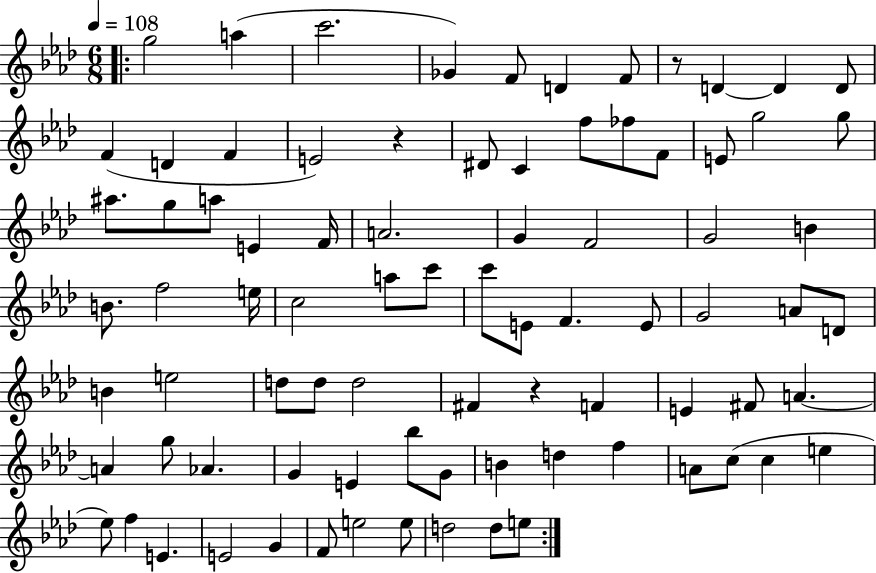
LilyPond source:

{
  \clef treble
  \numericTimeSignature
  \time 6/8
  \key aes \major
  \tempo 4 = 108
  \repeat volta 2 { \bar ".|:" g''2 a''4( | c'''2. | ges'4) f'8 d'4 f'8 | r8 d'4~ d'4 d'8 | \break f'4( d'4 f'4 | e'2) r4 | dis'8 c'4 f''8 fes''8 f'8 | e'8 g''2 g''8 | \break ais''8. g''8 a''8 e'4 f'16 | a'2. | g'4 f'2 | g'2 b'4 | \break b'8. f''2 e''16 | c''2 a''8 c'''8 | c'''8 e'8 f'4. e'8 | g'2 a'8 d'8 | \break b'4 e''2 | d''8 d''8 d''2 | fis'4 r4 f'4 | e'4 fis'8 a'4.~ | \break a'4 g''8 aes'4. | g'4 e'4 bes''8 g'8 | b'4 d''4 f''4 | a'8 c''8( c''4 e''4 | \break ees''8) f''4 e'4. | e'2 g'4 | f'8 e''2 e''8 | d''2 d''8 e''8 | \break }
}